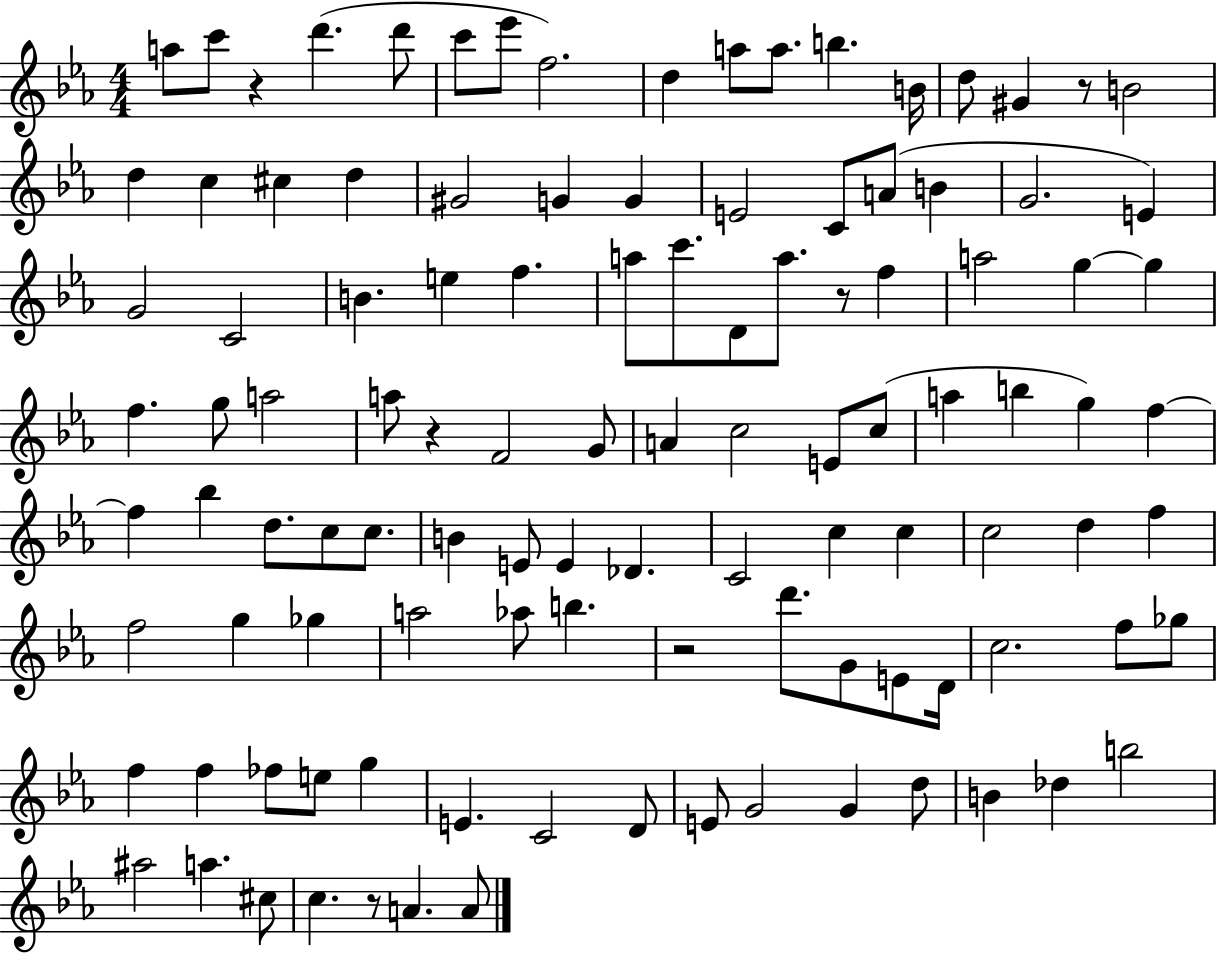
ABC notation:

X:1
T:
M:4/4
L:1/8
K:Eb
=a c' z2 (d'3 d' | c' e' f6) | d2 =a =a3/2 =b3 =B/2 | d ^G2 z =B4 |
d2 c2 ^c2 d2 | ^G4 =G2 =G2 | =E4 C (=A =B2 | G6 =E2) |
G4 C4 | =B3 =e2 f3 | =a c'3/2 D =a3/2 z f2 | =a4 g2- g2 |
f3 g =a4 | =a z2 F4 G | =A2 c4 =E (c | =a2 =b2 g2) f2- |
f2 b2 d3/2 c c3/2 | =B2 =E =E2 _D3 | C4 c2 c2 | c4 d2 f2 |
f4 g2 _g2 | =a4 _a =b3 | z4 d'3/2 G =E D/2 | c6 f _g |
f2 f2 _f =e g2 | =E3 C4 D | =E G4 G2 d | =B2 _d2 =b4 |
^a4 =a3 ^c | c3 z =A3 =A |]